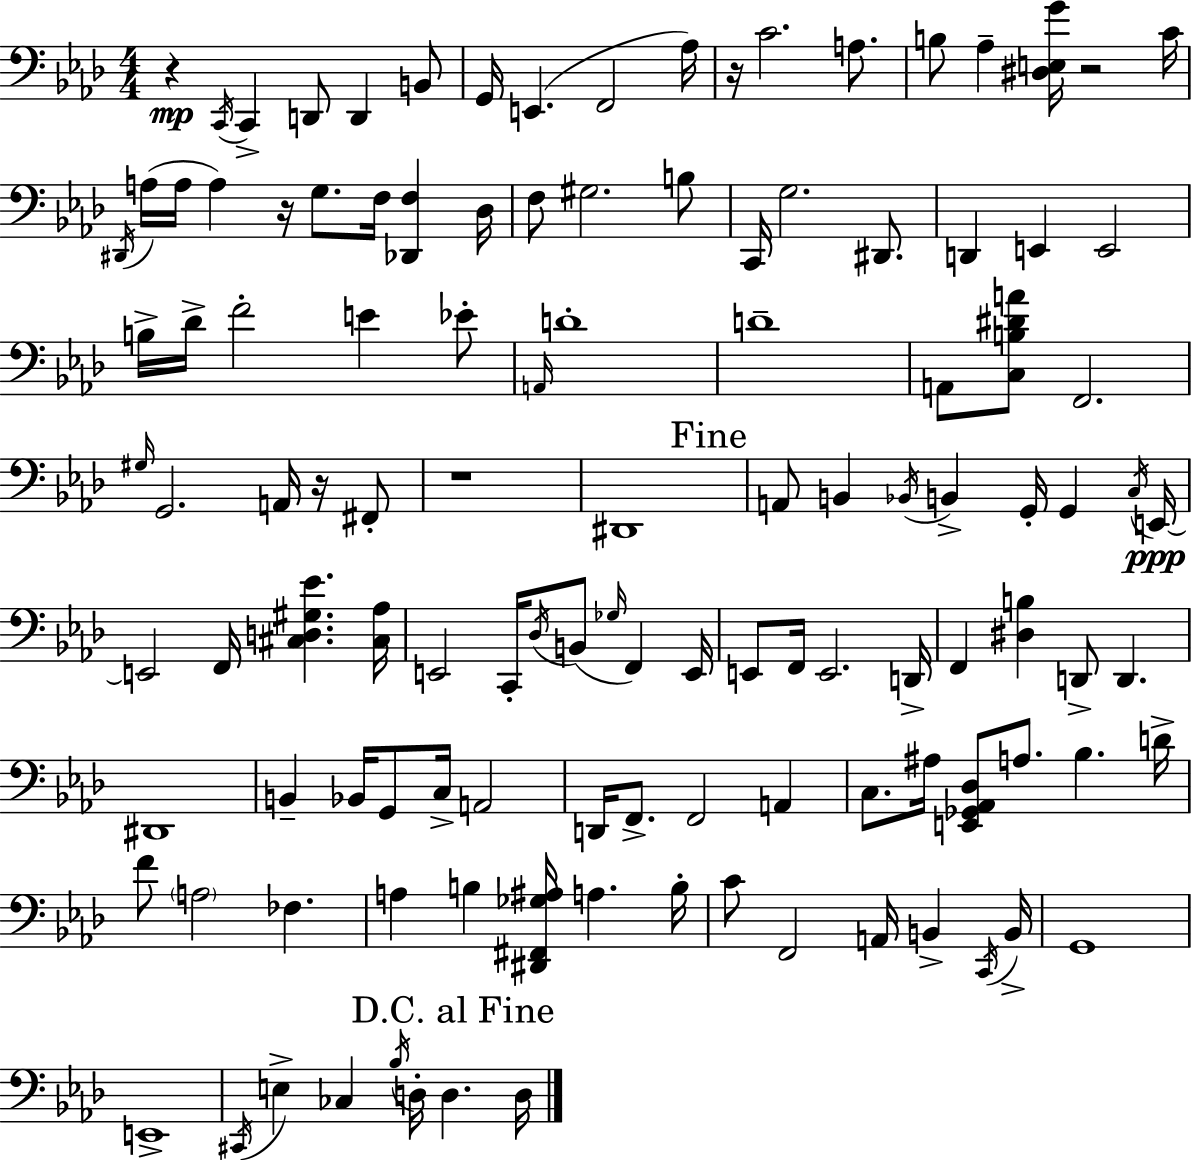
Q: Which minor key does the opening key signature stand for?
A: F minor